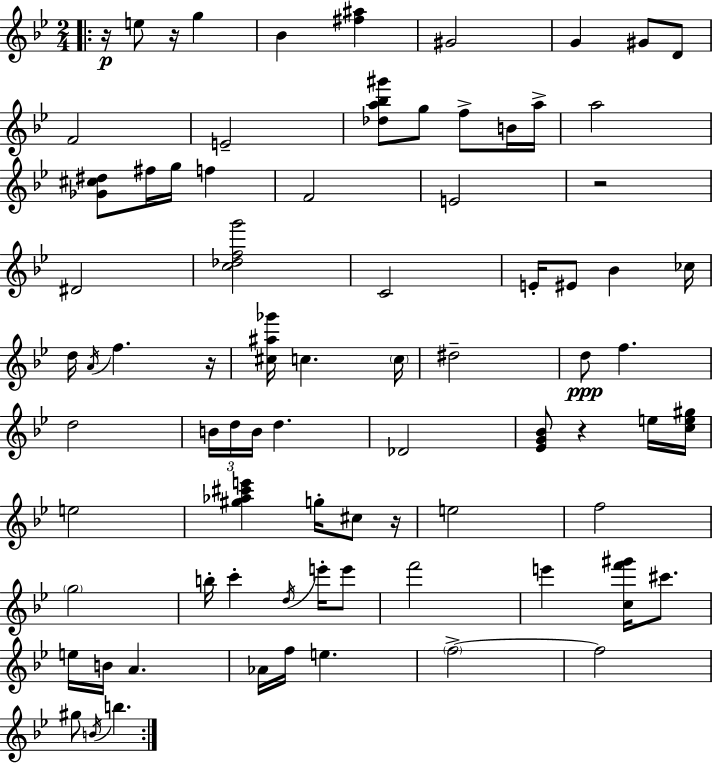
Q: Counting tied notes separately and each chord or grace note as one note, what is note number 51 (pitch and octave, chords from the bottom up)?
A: C#5